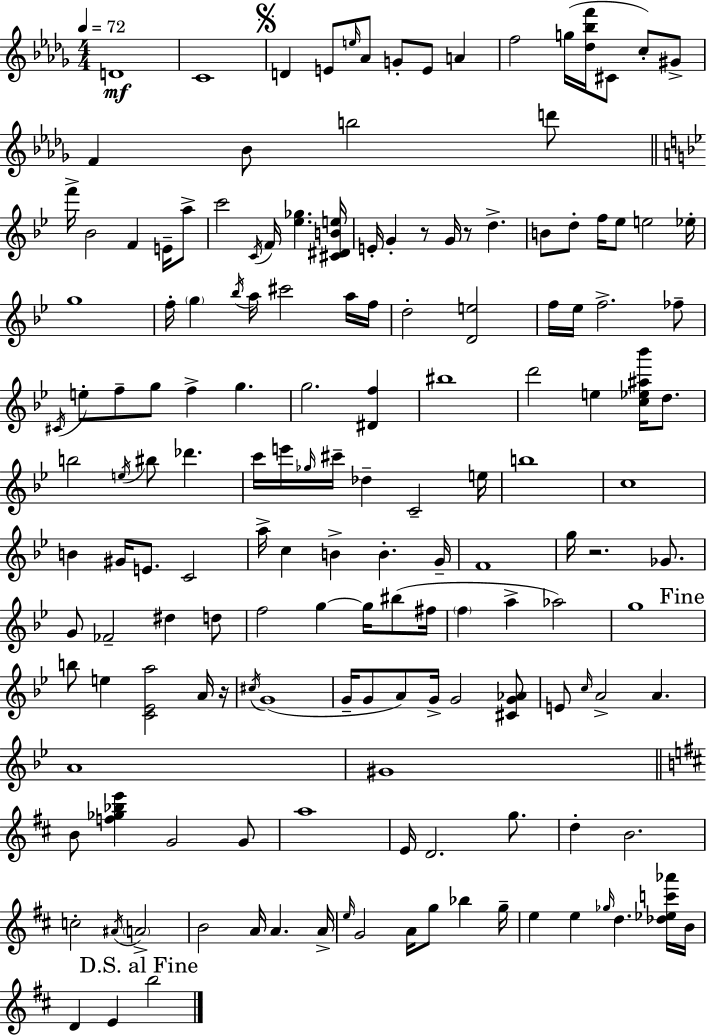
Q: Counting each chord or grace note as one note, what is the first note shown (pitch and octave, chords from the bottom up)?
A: D4